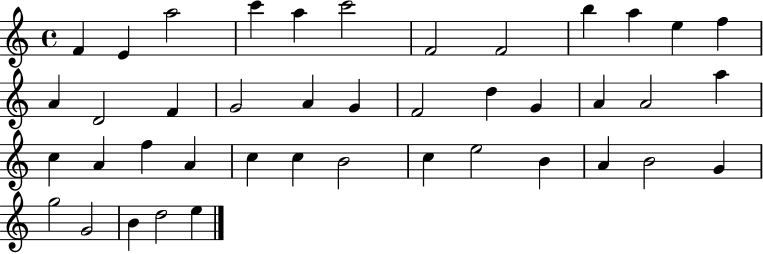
{
  \clef treble
  \time 4/4
  \defaultTimeSignature
  \key c \major
  f'4 e'4 a''2 | c'''4 a''4 c'''2 | f'2 f'2 | b''4 a''4 e''4 f''4 | \break a'4 d'2 f'4 | g'2 a'4 g'4 | f'2 d''4 g'4 | a'4 a'2 a''4 | \break c''4 a'4 f''4 a'4 | c''4 c''4 b'2 | c''4 e''2 b'4 | a'4 b'2 g'4 | \break g''2 g'2 | b'4 d''2 e''4 | \bar "|."
}